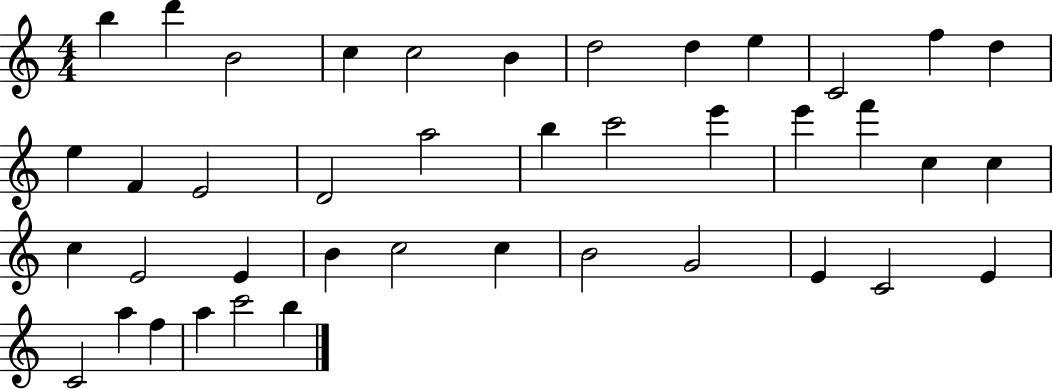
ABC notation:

X:1
T:
M:4/4
L:1/8
K:C
b2 d'2 B4 | c2 c4 B2 | d4 d2 e2 | C4 f2 d2 |
e2 F2 E4 | D4 a4 | b2 c'4 e'2 | e'2 f'2 c2 c2 |
c2 E4 E2 | B2 c4 c2 | B4 G4 | E2 C4 E2 |
C4 a2 f2 | a2 c'4 b2 |]